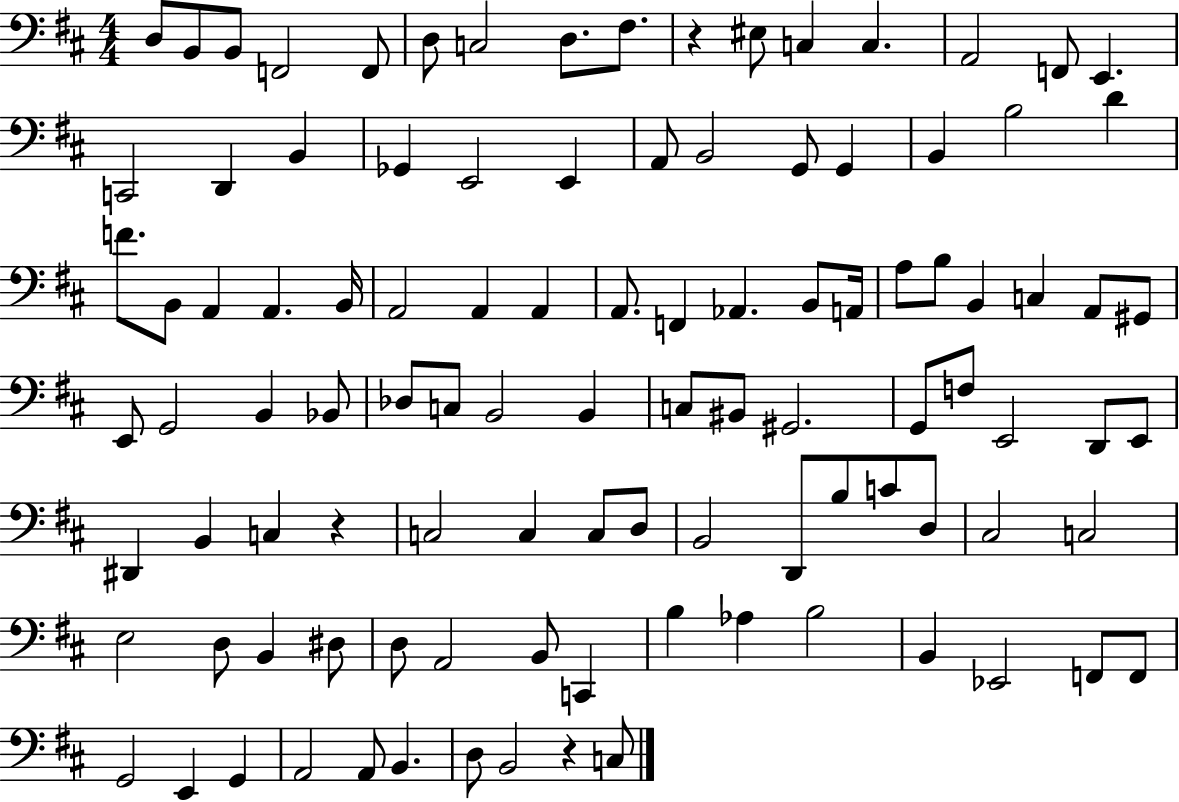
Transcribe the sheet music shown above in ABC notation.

X:1
T:
M:4/4
L:1/8
K:D clef=bass
D, B,, B,, =F,,4 =F,, | D, =C,4 D,3/2 F,3/2 | z2 ^E, =C,2 =C,3 | A,,4 =F,, E,,3 |
=C,,4 D,,2 B,,2 | _G,,2 E,,4 E,,2 | A,, B,,4 G,, G,,2 | B,,2 B,4 D2 |
=F3/2 B,, A,,2 A,,3 B,,/2 | A,,4 A,,2 A,,2 | A,,3/2 =F,,2 _A,,3 B,, =A,,/2 | A, B, B,,2 =C,2 A,, ^G,, |
E,, G,,4 B,,2 _B,, | _D, =C, B,,4 B,,2 | =C, ^B,, ^G,,6 | G,, =F, E,,4 D,, E,, |
^D,,2 B,,2 =C,2 z2 | =C,4 =C,2 =C, D, | B,,4 D,, B, =C D, | C,4 =C,4 |
E,4 D, B,,2 ^D, | D, A,,4 B,, =C,,2 | B,2 _A,2 B,4 | B,,2 _E,,4 =F,, =F,, |
G,,4 E,,2 G,,2 | A,,4 A,, B,,3 | D, B,,4 z2 =C, |]